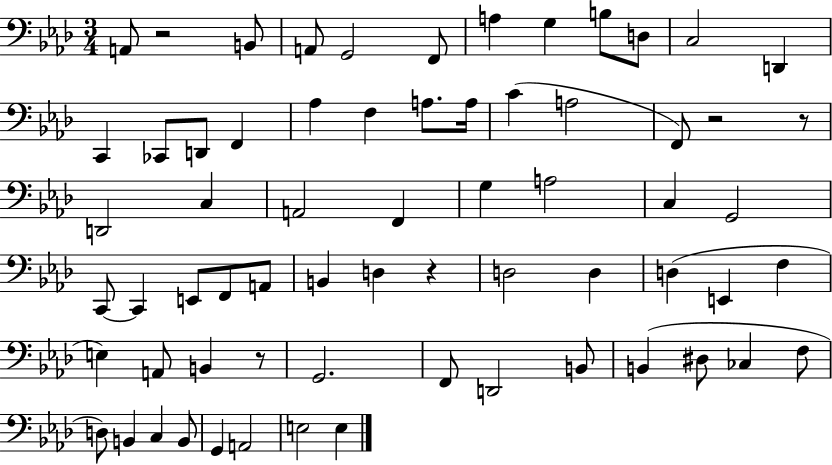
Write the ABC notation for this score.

X:1
T:
M:3/4
L:1/8
K:Ab clef=bass
=A,, z4 =B,, | =A,, G,,4 F,, | =A,2 G,2 =B, =D, | C,4 =D,,2 |
C,,2 _C,, =D,, F,,2 | A,2 F,2 =A,3/2 =A,/2 | (C2 =A,4 | F,,) z4 z |
=D,,4 C,2 | =A,,4 F,,2 | G,2 =A,4 | C,2 G,,4 |
C,,- C,,2 =E,, F,, =A,, | =B,,2 =D,2 z2 | =D,4 =D,2 | (=D,2 =E,,2 F,2 |
=E,2) =A,, =B,,2 z | G,,6 | F,, =D,,4 =B,, | (=B,,2 ^D, _C,2 F, |
=D,) =B,,2 C,2 =B,, | G,,2 =A,,4 | =E,4 =E,2 |]